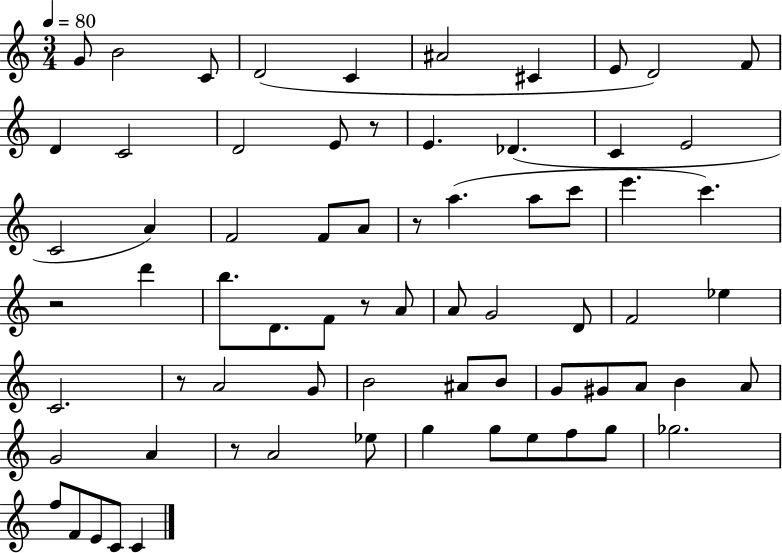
{
  \clef treble
  \numericTimeSignature
  \time 3/4
  \key c \major
  \tempo 4 = 80
  g'8 b'2 c'8 | d'2( c'4 | ais'2 cis'4 | e'8 d'2) f'8 | \break d'4 c'2 | d'2 e'8 r8 | e'4. des'4.( | c'4 e'2 | \break c'2 a'4) | f'2 f'8 a'8 | r8 a''4.( a''8 c'''8 | e'''4. c'''4.) | \break r2 d'''4 | b''8. d'8. f'8 r8 a'8 | a'8 g'2 d'8 | f'2 ees''4 | \break c'2. | r8 a'2 g'8 | b'2 ais'8 b'8 | g'8 gis'8 a'8 b'4 a'8 | \break g'2 a'4 | r8 a'2 ees''8 | g''4 g''8 e''8 f''8 g''8 | ges''2. | \break f''8 f'8 e'8 c'8 c'4 | \bar "|."
}